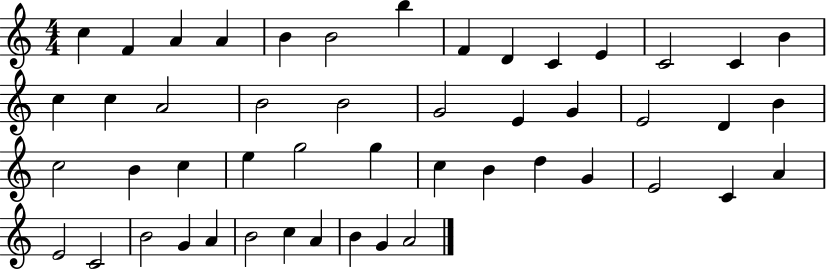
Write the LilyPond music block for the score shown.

{
  \clef treble
  \numericTimeSignature
  \time 4/4
  \key c \major
  c''4 f'4 a'4 a'4 | b'4 b'2 b''4 | f'4 d'4 c'4 e'4 | c'2 c'4 b'4 | \break c''4 c''4 a'2 | b'2 b'2 | g'2 e'4 g'4 | e'2 d'4 b'4 | \break c''2 b'4 c''4 | e''4 g''2 g''4 | c''4 b'4 d''4 g'4 | e'2 c'4 a'4 | \break e'2 c'2 | b'2 g'4 a'4 | b'2 c''4 a'4 | b'4 g'4 a'2 | \break \bar "|."
}